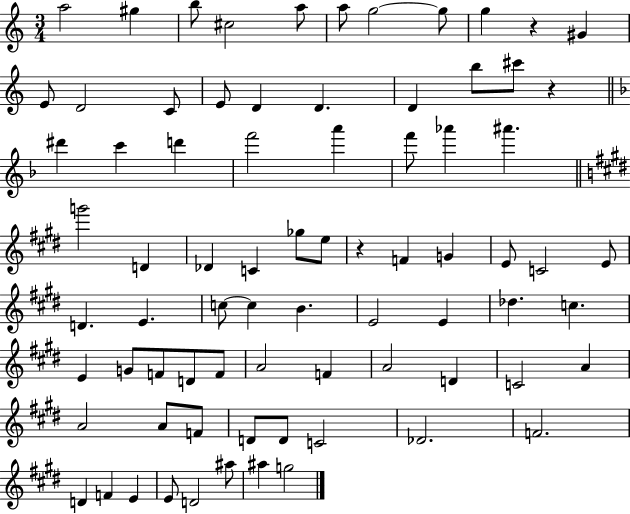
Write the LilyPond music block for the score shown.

{
  \clef treble
  \numericTimeSignature
  \time 3/4
  \key c \major
  a''2 gis''4 | b''8 cis''2 a''8 | a''8 g''2~ g''8 | g''4 r4 gis'4 | \break e'8 d'2 c'8 | e'8 d'4 d'4. | d'4 b''8 cis'''8 r4 | \bar "||" \break \key d \minor dis'''4 c'''4 d'''4 | f'''2 a'''4 | f'''8 aes'''4 ais'''4. | \bar "||" \break \key e \major g'''2 d'4 | des'4 c'4 ges''8 e''8 | r4 f'4 g'4 | e'8 c'2 e'8 | \break d'4. e'4. | c''8~ c''4 b'4. | e'2 e'4 | des''4. c''4. | \break e'4 g'8 f'8 d'8 f'8 | a'2 f'4 | a'2 d'4 | c'2 a'4 | \break a'2 a'8 f'8 | d'8 d'8 c'2 | des'2. | f'2. | \break d'4 f'4 e'4 | e'8 d'2 ais''8 | ais''4 g''2 | \bar "|."
}